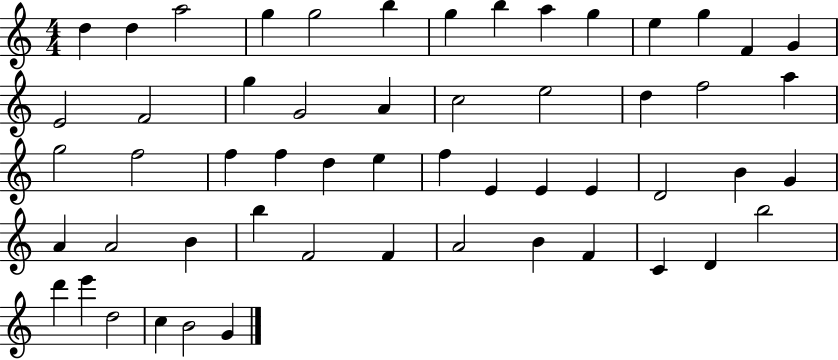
D5/q D5/q A5/h G5/q G5/h B5/q G5/q B5/q A5/q G5/q E5/q G5/q F4/q G4/q E4/h F4/h G5/q G4/h A4/q C5/h E5/h D5/q F5/h A5/q G5/h F5/h F5/q F5/q D5/q E5/q F5/q E4/q E4/q E4/q D4/h B4/q G4/q A4/q A4/h B4/q B5/q F4/h F4/q A4/h B4/q F4/q C4/q D4/q B5/h D6/q E6/q D5/h C5/q B4/h G4/q